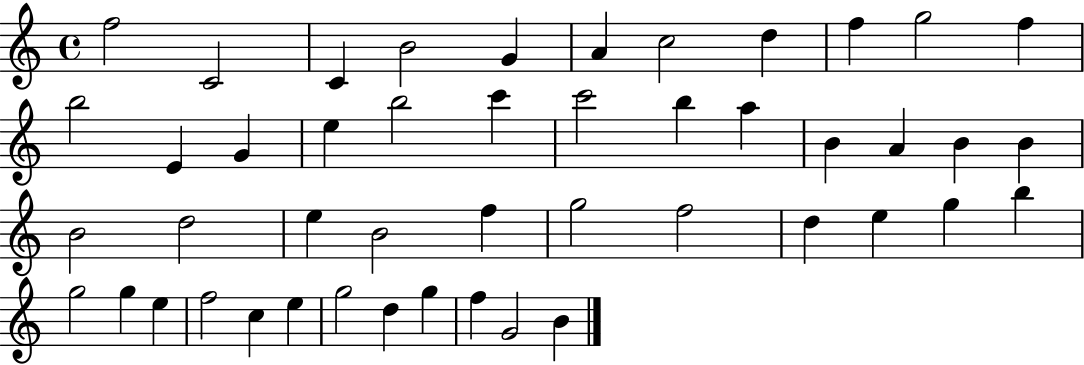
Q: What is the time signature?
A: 4/4